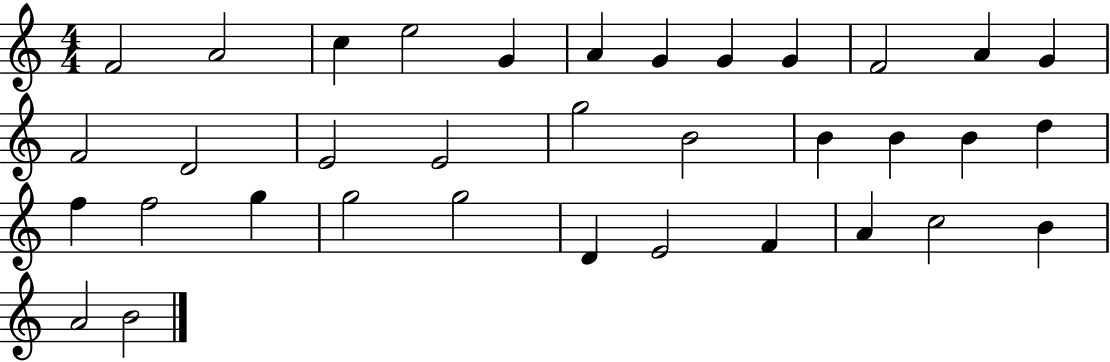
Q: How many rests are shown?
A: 0